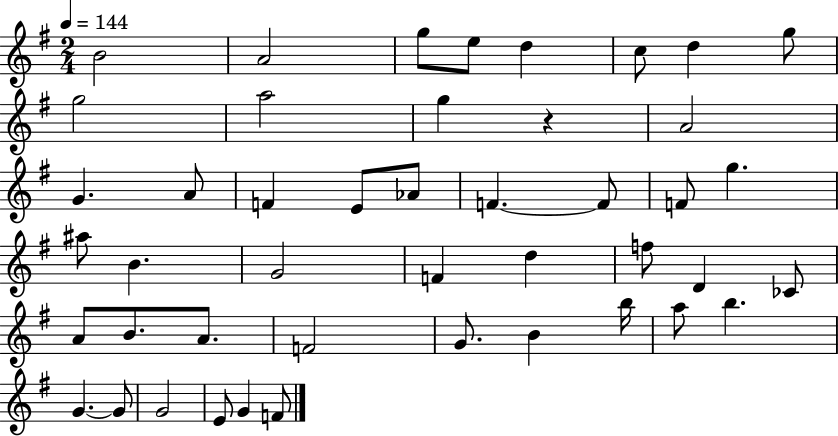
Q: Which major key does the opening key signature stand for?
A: G major